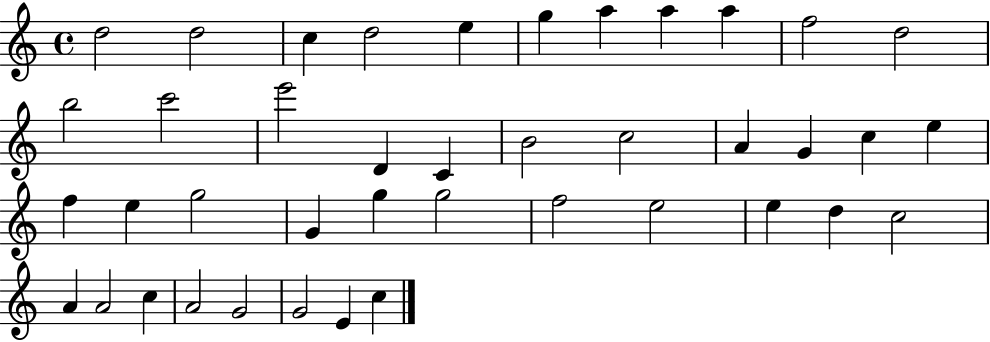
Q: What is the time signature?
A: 4/4